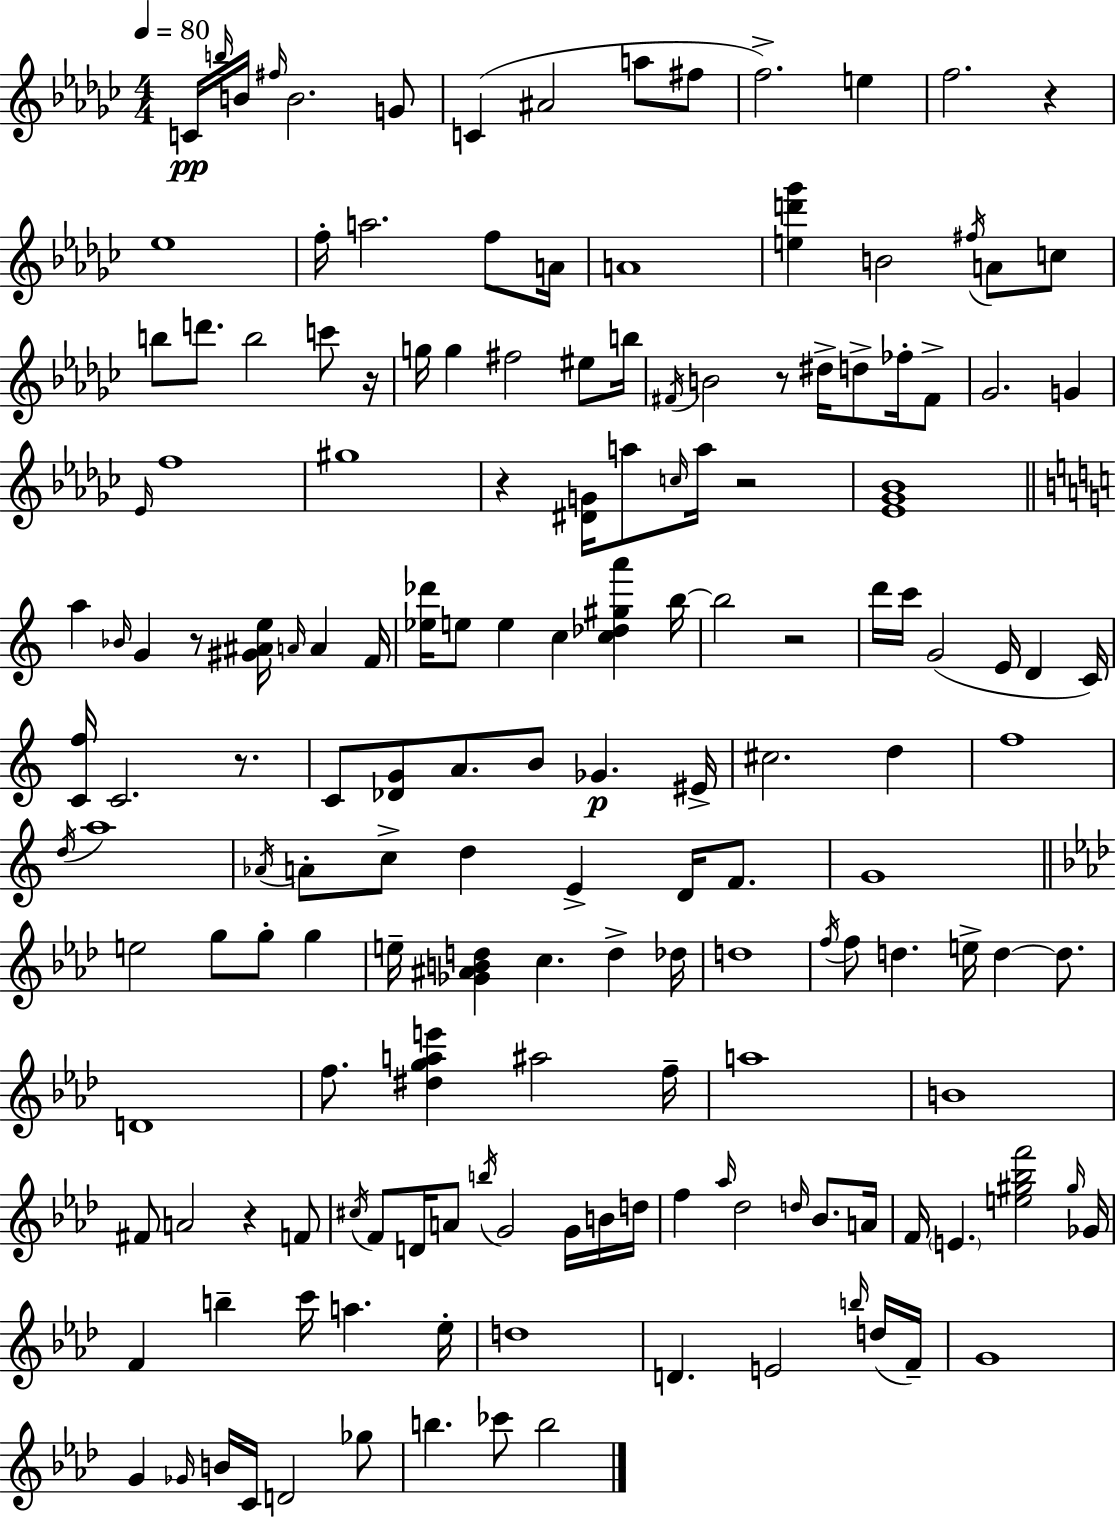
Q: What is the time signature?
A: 4/4